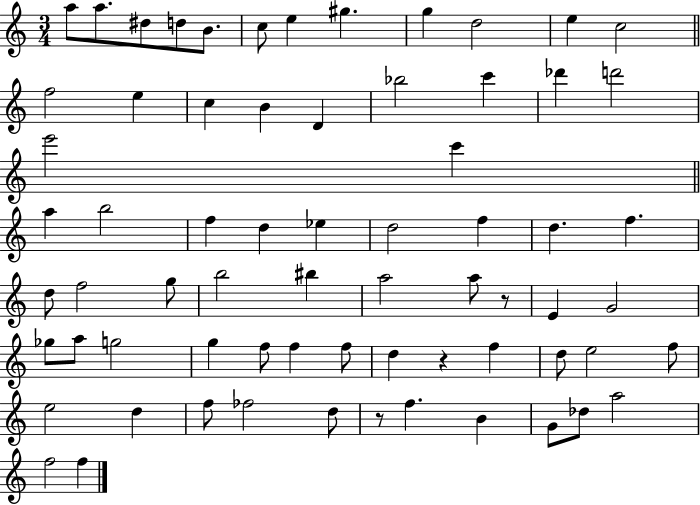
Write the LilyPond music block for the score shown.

{
  \clef treble
  \numericTimeSignature
  \time 3/4
  \key c \major
  a''8 a''8. dis''8 d''8 b'8. | c''8 e''4 gis''4. | g''4 d''2 | e''4 c''2 | \break \bar "||" \break \key c \major f''2 e''4 | c''4 b'4 d'4 | bes''2 c'''4 | des'''4 d'''2 | \break e'''2 c'''4 | \bar "||" \break \key a \minor a''4 b''2 | f''4 d''4 ees''4 | d''2 f''4 | d''4. f''4. | \break d''8 f''2 g''8 | b''2 bis''4 | a''2 a''8 r8 | e'4 g'2 | \break ges''8 a''8 g''2 | g''4 f''8 f''4 f''8 | d''4 r4 f''4 | d''8 e''2 f''8 | \break e''2 d''4 | f''8 fes''2 d''8 | r8 f''4. b'4 | g'8 des''8 a''2 | \break f''2 f''4 | \bar "|."
}